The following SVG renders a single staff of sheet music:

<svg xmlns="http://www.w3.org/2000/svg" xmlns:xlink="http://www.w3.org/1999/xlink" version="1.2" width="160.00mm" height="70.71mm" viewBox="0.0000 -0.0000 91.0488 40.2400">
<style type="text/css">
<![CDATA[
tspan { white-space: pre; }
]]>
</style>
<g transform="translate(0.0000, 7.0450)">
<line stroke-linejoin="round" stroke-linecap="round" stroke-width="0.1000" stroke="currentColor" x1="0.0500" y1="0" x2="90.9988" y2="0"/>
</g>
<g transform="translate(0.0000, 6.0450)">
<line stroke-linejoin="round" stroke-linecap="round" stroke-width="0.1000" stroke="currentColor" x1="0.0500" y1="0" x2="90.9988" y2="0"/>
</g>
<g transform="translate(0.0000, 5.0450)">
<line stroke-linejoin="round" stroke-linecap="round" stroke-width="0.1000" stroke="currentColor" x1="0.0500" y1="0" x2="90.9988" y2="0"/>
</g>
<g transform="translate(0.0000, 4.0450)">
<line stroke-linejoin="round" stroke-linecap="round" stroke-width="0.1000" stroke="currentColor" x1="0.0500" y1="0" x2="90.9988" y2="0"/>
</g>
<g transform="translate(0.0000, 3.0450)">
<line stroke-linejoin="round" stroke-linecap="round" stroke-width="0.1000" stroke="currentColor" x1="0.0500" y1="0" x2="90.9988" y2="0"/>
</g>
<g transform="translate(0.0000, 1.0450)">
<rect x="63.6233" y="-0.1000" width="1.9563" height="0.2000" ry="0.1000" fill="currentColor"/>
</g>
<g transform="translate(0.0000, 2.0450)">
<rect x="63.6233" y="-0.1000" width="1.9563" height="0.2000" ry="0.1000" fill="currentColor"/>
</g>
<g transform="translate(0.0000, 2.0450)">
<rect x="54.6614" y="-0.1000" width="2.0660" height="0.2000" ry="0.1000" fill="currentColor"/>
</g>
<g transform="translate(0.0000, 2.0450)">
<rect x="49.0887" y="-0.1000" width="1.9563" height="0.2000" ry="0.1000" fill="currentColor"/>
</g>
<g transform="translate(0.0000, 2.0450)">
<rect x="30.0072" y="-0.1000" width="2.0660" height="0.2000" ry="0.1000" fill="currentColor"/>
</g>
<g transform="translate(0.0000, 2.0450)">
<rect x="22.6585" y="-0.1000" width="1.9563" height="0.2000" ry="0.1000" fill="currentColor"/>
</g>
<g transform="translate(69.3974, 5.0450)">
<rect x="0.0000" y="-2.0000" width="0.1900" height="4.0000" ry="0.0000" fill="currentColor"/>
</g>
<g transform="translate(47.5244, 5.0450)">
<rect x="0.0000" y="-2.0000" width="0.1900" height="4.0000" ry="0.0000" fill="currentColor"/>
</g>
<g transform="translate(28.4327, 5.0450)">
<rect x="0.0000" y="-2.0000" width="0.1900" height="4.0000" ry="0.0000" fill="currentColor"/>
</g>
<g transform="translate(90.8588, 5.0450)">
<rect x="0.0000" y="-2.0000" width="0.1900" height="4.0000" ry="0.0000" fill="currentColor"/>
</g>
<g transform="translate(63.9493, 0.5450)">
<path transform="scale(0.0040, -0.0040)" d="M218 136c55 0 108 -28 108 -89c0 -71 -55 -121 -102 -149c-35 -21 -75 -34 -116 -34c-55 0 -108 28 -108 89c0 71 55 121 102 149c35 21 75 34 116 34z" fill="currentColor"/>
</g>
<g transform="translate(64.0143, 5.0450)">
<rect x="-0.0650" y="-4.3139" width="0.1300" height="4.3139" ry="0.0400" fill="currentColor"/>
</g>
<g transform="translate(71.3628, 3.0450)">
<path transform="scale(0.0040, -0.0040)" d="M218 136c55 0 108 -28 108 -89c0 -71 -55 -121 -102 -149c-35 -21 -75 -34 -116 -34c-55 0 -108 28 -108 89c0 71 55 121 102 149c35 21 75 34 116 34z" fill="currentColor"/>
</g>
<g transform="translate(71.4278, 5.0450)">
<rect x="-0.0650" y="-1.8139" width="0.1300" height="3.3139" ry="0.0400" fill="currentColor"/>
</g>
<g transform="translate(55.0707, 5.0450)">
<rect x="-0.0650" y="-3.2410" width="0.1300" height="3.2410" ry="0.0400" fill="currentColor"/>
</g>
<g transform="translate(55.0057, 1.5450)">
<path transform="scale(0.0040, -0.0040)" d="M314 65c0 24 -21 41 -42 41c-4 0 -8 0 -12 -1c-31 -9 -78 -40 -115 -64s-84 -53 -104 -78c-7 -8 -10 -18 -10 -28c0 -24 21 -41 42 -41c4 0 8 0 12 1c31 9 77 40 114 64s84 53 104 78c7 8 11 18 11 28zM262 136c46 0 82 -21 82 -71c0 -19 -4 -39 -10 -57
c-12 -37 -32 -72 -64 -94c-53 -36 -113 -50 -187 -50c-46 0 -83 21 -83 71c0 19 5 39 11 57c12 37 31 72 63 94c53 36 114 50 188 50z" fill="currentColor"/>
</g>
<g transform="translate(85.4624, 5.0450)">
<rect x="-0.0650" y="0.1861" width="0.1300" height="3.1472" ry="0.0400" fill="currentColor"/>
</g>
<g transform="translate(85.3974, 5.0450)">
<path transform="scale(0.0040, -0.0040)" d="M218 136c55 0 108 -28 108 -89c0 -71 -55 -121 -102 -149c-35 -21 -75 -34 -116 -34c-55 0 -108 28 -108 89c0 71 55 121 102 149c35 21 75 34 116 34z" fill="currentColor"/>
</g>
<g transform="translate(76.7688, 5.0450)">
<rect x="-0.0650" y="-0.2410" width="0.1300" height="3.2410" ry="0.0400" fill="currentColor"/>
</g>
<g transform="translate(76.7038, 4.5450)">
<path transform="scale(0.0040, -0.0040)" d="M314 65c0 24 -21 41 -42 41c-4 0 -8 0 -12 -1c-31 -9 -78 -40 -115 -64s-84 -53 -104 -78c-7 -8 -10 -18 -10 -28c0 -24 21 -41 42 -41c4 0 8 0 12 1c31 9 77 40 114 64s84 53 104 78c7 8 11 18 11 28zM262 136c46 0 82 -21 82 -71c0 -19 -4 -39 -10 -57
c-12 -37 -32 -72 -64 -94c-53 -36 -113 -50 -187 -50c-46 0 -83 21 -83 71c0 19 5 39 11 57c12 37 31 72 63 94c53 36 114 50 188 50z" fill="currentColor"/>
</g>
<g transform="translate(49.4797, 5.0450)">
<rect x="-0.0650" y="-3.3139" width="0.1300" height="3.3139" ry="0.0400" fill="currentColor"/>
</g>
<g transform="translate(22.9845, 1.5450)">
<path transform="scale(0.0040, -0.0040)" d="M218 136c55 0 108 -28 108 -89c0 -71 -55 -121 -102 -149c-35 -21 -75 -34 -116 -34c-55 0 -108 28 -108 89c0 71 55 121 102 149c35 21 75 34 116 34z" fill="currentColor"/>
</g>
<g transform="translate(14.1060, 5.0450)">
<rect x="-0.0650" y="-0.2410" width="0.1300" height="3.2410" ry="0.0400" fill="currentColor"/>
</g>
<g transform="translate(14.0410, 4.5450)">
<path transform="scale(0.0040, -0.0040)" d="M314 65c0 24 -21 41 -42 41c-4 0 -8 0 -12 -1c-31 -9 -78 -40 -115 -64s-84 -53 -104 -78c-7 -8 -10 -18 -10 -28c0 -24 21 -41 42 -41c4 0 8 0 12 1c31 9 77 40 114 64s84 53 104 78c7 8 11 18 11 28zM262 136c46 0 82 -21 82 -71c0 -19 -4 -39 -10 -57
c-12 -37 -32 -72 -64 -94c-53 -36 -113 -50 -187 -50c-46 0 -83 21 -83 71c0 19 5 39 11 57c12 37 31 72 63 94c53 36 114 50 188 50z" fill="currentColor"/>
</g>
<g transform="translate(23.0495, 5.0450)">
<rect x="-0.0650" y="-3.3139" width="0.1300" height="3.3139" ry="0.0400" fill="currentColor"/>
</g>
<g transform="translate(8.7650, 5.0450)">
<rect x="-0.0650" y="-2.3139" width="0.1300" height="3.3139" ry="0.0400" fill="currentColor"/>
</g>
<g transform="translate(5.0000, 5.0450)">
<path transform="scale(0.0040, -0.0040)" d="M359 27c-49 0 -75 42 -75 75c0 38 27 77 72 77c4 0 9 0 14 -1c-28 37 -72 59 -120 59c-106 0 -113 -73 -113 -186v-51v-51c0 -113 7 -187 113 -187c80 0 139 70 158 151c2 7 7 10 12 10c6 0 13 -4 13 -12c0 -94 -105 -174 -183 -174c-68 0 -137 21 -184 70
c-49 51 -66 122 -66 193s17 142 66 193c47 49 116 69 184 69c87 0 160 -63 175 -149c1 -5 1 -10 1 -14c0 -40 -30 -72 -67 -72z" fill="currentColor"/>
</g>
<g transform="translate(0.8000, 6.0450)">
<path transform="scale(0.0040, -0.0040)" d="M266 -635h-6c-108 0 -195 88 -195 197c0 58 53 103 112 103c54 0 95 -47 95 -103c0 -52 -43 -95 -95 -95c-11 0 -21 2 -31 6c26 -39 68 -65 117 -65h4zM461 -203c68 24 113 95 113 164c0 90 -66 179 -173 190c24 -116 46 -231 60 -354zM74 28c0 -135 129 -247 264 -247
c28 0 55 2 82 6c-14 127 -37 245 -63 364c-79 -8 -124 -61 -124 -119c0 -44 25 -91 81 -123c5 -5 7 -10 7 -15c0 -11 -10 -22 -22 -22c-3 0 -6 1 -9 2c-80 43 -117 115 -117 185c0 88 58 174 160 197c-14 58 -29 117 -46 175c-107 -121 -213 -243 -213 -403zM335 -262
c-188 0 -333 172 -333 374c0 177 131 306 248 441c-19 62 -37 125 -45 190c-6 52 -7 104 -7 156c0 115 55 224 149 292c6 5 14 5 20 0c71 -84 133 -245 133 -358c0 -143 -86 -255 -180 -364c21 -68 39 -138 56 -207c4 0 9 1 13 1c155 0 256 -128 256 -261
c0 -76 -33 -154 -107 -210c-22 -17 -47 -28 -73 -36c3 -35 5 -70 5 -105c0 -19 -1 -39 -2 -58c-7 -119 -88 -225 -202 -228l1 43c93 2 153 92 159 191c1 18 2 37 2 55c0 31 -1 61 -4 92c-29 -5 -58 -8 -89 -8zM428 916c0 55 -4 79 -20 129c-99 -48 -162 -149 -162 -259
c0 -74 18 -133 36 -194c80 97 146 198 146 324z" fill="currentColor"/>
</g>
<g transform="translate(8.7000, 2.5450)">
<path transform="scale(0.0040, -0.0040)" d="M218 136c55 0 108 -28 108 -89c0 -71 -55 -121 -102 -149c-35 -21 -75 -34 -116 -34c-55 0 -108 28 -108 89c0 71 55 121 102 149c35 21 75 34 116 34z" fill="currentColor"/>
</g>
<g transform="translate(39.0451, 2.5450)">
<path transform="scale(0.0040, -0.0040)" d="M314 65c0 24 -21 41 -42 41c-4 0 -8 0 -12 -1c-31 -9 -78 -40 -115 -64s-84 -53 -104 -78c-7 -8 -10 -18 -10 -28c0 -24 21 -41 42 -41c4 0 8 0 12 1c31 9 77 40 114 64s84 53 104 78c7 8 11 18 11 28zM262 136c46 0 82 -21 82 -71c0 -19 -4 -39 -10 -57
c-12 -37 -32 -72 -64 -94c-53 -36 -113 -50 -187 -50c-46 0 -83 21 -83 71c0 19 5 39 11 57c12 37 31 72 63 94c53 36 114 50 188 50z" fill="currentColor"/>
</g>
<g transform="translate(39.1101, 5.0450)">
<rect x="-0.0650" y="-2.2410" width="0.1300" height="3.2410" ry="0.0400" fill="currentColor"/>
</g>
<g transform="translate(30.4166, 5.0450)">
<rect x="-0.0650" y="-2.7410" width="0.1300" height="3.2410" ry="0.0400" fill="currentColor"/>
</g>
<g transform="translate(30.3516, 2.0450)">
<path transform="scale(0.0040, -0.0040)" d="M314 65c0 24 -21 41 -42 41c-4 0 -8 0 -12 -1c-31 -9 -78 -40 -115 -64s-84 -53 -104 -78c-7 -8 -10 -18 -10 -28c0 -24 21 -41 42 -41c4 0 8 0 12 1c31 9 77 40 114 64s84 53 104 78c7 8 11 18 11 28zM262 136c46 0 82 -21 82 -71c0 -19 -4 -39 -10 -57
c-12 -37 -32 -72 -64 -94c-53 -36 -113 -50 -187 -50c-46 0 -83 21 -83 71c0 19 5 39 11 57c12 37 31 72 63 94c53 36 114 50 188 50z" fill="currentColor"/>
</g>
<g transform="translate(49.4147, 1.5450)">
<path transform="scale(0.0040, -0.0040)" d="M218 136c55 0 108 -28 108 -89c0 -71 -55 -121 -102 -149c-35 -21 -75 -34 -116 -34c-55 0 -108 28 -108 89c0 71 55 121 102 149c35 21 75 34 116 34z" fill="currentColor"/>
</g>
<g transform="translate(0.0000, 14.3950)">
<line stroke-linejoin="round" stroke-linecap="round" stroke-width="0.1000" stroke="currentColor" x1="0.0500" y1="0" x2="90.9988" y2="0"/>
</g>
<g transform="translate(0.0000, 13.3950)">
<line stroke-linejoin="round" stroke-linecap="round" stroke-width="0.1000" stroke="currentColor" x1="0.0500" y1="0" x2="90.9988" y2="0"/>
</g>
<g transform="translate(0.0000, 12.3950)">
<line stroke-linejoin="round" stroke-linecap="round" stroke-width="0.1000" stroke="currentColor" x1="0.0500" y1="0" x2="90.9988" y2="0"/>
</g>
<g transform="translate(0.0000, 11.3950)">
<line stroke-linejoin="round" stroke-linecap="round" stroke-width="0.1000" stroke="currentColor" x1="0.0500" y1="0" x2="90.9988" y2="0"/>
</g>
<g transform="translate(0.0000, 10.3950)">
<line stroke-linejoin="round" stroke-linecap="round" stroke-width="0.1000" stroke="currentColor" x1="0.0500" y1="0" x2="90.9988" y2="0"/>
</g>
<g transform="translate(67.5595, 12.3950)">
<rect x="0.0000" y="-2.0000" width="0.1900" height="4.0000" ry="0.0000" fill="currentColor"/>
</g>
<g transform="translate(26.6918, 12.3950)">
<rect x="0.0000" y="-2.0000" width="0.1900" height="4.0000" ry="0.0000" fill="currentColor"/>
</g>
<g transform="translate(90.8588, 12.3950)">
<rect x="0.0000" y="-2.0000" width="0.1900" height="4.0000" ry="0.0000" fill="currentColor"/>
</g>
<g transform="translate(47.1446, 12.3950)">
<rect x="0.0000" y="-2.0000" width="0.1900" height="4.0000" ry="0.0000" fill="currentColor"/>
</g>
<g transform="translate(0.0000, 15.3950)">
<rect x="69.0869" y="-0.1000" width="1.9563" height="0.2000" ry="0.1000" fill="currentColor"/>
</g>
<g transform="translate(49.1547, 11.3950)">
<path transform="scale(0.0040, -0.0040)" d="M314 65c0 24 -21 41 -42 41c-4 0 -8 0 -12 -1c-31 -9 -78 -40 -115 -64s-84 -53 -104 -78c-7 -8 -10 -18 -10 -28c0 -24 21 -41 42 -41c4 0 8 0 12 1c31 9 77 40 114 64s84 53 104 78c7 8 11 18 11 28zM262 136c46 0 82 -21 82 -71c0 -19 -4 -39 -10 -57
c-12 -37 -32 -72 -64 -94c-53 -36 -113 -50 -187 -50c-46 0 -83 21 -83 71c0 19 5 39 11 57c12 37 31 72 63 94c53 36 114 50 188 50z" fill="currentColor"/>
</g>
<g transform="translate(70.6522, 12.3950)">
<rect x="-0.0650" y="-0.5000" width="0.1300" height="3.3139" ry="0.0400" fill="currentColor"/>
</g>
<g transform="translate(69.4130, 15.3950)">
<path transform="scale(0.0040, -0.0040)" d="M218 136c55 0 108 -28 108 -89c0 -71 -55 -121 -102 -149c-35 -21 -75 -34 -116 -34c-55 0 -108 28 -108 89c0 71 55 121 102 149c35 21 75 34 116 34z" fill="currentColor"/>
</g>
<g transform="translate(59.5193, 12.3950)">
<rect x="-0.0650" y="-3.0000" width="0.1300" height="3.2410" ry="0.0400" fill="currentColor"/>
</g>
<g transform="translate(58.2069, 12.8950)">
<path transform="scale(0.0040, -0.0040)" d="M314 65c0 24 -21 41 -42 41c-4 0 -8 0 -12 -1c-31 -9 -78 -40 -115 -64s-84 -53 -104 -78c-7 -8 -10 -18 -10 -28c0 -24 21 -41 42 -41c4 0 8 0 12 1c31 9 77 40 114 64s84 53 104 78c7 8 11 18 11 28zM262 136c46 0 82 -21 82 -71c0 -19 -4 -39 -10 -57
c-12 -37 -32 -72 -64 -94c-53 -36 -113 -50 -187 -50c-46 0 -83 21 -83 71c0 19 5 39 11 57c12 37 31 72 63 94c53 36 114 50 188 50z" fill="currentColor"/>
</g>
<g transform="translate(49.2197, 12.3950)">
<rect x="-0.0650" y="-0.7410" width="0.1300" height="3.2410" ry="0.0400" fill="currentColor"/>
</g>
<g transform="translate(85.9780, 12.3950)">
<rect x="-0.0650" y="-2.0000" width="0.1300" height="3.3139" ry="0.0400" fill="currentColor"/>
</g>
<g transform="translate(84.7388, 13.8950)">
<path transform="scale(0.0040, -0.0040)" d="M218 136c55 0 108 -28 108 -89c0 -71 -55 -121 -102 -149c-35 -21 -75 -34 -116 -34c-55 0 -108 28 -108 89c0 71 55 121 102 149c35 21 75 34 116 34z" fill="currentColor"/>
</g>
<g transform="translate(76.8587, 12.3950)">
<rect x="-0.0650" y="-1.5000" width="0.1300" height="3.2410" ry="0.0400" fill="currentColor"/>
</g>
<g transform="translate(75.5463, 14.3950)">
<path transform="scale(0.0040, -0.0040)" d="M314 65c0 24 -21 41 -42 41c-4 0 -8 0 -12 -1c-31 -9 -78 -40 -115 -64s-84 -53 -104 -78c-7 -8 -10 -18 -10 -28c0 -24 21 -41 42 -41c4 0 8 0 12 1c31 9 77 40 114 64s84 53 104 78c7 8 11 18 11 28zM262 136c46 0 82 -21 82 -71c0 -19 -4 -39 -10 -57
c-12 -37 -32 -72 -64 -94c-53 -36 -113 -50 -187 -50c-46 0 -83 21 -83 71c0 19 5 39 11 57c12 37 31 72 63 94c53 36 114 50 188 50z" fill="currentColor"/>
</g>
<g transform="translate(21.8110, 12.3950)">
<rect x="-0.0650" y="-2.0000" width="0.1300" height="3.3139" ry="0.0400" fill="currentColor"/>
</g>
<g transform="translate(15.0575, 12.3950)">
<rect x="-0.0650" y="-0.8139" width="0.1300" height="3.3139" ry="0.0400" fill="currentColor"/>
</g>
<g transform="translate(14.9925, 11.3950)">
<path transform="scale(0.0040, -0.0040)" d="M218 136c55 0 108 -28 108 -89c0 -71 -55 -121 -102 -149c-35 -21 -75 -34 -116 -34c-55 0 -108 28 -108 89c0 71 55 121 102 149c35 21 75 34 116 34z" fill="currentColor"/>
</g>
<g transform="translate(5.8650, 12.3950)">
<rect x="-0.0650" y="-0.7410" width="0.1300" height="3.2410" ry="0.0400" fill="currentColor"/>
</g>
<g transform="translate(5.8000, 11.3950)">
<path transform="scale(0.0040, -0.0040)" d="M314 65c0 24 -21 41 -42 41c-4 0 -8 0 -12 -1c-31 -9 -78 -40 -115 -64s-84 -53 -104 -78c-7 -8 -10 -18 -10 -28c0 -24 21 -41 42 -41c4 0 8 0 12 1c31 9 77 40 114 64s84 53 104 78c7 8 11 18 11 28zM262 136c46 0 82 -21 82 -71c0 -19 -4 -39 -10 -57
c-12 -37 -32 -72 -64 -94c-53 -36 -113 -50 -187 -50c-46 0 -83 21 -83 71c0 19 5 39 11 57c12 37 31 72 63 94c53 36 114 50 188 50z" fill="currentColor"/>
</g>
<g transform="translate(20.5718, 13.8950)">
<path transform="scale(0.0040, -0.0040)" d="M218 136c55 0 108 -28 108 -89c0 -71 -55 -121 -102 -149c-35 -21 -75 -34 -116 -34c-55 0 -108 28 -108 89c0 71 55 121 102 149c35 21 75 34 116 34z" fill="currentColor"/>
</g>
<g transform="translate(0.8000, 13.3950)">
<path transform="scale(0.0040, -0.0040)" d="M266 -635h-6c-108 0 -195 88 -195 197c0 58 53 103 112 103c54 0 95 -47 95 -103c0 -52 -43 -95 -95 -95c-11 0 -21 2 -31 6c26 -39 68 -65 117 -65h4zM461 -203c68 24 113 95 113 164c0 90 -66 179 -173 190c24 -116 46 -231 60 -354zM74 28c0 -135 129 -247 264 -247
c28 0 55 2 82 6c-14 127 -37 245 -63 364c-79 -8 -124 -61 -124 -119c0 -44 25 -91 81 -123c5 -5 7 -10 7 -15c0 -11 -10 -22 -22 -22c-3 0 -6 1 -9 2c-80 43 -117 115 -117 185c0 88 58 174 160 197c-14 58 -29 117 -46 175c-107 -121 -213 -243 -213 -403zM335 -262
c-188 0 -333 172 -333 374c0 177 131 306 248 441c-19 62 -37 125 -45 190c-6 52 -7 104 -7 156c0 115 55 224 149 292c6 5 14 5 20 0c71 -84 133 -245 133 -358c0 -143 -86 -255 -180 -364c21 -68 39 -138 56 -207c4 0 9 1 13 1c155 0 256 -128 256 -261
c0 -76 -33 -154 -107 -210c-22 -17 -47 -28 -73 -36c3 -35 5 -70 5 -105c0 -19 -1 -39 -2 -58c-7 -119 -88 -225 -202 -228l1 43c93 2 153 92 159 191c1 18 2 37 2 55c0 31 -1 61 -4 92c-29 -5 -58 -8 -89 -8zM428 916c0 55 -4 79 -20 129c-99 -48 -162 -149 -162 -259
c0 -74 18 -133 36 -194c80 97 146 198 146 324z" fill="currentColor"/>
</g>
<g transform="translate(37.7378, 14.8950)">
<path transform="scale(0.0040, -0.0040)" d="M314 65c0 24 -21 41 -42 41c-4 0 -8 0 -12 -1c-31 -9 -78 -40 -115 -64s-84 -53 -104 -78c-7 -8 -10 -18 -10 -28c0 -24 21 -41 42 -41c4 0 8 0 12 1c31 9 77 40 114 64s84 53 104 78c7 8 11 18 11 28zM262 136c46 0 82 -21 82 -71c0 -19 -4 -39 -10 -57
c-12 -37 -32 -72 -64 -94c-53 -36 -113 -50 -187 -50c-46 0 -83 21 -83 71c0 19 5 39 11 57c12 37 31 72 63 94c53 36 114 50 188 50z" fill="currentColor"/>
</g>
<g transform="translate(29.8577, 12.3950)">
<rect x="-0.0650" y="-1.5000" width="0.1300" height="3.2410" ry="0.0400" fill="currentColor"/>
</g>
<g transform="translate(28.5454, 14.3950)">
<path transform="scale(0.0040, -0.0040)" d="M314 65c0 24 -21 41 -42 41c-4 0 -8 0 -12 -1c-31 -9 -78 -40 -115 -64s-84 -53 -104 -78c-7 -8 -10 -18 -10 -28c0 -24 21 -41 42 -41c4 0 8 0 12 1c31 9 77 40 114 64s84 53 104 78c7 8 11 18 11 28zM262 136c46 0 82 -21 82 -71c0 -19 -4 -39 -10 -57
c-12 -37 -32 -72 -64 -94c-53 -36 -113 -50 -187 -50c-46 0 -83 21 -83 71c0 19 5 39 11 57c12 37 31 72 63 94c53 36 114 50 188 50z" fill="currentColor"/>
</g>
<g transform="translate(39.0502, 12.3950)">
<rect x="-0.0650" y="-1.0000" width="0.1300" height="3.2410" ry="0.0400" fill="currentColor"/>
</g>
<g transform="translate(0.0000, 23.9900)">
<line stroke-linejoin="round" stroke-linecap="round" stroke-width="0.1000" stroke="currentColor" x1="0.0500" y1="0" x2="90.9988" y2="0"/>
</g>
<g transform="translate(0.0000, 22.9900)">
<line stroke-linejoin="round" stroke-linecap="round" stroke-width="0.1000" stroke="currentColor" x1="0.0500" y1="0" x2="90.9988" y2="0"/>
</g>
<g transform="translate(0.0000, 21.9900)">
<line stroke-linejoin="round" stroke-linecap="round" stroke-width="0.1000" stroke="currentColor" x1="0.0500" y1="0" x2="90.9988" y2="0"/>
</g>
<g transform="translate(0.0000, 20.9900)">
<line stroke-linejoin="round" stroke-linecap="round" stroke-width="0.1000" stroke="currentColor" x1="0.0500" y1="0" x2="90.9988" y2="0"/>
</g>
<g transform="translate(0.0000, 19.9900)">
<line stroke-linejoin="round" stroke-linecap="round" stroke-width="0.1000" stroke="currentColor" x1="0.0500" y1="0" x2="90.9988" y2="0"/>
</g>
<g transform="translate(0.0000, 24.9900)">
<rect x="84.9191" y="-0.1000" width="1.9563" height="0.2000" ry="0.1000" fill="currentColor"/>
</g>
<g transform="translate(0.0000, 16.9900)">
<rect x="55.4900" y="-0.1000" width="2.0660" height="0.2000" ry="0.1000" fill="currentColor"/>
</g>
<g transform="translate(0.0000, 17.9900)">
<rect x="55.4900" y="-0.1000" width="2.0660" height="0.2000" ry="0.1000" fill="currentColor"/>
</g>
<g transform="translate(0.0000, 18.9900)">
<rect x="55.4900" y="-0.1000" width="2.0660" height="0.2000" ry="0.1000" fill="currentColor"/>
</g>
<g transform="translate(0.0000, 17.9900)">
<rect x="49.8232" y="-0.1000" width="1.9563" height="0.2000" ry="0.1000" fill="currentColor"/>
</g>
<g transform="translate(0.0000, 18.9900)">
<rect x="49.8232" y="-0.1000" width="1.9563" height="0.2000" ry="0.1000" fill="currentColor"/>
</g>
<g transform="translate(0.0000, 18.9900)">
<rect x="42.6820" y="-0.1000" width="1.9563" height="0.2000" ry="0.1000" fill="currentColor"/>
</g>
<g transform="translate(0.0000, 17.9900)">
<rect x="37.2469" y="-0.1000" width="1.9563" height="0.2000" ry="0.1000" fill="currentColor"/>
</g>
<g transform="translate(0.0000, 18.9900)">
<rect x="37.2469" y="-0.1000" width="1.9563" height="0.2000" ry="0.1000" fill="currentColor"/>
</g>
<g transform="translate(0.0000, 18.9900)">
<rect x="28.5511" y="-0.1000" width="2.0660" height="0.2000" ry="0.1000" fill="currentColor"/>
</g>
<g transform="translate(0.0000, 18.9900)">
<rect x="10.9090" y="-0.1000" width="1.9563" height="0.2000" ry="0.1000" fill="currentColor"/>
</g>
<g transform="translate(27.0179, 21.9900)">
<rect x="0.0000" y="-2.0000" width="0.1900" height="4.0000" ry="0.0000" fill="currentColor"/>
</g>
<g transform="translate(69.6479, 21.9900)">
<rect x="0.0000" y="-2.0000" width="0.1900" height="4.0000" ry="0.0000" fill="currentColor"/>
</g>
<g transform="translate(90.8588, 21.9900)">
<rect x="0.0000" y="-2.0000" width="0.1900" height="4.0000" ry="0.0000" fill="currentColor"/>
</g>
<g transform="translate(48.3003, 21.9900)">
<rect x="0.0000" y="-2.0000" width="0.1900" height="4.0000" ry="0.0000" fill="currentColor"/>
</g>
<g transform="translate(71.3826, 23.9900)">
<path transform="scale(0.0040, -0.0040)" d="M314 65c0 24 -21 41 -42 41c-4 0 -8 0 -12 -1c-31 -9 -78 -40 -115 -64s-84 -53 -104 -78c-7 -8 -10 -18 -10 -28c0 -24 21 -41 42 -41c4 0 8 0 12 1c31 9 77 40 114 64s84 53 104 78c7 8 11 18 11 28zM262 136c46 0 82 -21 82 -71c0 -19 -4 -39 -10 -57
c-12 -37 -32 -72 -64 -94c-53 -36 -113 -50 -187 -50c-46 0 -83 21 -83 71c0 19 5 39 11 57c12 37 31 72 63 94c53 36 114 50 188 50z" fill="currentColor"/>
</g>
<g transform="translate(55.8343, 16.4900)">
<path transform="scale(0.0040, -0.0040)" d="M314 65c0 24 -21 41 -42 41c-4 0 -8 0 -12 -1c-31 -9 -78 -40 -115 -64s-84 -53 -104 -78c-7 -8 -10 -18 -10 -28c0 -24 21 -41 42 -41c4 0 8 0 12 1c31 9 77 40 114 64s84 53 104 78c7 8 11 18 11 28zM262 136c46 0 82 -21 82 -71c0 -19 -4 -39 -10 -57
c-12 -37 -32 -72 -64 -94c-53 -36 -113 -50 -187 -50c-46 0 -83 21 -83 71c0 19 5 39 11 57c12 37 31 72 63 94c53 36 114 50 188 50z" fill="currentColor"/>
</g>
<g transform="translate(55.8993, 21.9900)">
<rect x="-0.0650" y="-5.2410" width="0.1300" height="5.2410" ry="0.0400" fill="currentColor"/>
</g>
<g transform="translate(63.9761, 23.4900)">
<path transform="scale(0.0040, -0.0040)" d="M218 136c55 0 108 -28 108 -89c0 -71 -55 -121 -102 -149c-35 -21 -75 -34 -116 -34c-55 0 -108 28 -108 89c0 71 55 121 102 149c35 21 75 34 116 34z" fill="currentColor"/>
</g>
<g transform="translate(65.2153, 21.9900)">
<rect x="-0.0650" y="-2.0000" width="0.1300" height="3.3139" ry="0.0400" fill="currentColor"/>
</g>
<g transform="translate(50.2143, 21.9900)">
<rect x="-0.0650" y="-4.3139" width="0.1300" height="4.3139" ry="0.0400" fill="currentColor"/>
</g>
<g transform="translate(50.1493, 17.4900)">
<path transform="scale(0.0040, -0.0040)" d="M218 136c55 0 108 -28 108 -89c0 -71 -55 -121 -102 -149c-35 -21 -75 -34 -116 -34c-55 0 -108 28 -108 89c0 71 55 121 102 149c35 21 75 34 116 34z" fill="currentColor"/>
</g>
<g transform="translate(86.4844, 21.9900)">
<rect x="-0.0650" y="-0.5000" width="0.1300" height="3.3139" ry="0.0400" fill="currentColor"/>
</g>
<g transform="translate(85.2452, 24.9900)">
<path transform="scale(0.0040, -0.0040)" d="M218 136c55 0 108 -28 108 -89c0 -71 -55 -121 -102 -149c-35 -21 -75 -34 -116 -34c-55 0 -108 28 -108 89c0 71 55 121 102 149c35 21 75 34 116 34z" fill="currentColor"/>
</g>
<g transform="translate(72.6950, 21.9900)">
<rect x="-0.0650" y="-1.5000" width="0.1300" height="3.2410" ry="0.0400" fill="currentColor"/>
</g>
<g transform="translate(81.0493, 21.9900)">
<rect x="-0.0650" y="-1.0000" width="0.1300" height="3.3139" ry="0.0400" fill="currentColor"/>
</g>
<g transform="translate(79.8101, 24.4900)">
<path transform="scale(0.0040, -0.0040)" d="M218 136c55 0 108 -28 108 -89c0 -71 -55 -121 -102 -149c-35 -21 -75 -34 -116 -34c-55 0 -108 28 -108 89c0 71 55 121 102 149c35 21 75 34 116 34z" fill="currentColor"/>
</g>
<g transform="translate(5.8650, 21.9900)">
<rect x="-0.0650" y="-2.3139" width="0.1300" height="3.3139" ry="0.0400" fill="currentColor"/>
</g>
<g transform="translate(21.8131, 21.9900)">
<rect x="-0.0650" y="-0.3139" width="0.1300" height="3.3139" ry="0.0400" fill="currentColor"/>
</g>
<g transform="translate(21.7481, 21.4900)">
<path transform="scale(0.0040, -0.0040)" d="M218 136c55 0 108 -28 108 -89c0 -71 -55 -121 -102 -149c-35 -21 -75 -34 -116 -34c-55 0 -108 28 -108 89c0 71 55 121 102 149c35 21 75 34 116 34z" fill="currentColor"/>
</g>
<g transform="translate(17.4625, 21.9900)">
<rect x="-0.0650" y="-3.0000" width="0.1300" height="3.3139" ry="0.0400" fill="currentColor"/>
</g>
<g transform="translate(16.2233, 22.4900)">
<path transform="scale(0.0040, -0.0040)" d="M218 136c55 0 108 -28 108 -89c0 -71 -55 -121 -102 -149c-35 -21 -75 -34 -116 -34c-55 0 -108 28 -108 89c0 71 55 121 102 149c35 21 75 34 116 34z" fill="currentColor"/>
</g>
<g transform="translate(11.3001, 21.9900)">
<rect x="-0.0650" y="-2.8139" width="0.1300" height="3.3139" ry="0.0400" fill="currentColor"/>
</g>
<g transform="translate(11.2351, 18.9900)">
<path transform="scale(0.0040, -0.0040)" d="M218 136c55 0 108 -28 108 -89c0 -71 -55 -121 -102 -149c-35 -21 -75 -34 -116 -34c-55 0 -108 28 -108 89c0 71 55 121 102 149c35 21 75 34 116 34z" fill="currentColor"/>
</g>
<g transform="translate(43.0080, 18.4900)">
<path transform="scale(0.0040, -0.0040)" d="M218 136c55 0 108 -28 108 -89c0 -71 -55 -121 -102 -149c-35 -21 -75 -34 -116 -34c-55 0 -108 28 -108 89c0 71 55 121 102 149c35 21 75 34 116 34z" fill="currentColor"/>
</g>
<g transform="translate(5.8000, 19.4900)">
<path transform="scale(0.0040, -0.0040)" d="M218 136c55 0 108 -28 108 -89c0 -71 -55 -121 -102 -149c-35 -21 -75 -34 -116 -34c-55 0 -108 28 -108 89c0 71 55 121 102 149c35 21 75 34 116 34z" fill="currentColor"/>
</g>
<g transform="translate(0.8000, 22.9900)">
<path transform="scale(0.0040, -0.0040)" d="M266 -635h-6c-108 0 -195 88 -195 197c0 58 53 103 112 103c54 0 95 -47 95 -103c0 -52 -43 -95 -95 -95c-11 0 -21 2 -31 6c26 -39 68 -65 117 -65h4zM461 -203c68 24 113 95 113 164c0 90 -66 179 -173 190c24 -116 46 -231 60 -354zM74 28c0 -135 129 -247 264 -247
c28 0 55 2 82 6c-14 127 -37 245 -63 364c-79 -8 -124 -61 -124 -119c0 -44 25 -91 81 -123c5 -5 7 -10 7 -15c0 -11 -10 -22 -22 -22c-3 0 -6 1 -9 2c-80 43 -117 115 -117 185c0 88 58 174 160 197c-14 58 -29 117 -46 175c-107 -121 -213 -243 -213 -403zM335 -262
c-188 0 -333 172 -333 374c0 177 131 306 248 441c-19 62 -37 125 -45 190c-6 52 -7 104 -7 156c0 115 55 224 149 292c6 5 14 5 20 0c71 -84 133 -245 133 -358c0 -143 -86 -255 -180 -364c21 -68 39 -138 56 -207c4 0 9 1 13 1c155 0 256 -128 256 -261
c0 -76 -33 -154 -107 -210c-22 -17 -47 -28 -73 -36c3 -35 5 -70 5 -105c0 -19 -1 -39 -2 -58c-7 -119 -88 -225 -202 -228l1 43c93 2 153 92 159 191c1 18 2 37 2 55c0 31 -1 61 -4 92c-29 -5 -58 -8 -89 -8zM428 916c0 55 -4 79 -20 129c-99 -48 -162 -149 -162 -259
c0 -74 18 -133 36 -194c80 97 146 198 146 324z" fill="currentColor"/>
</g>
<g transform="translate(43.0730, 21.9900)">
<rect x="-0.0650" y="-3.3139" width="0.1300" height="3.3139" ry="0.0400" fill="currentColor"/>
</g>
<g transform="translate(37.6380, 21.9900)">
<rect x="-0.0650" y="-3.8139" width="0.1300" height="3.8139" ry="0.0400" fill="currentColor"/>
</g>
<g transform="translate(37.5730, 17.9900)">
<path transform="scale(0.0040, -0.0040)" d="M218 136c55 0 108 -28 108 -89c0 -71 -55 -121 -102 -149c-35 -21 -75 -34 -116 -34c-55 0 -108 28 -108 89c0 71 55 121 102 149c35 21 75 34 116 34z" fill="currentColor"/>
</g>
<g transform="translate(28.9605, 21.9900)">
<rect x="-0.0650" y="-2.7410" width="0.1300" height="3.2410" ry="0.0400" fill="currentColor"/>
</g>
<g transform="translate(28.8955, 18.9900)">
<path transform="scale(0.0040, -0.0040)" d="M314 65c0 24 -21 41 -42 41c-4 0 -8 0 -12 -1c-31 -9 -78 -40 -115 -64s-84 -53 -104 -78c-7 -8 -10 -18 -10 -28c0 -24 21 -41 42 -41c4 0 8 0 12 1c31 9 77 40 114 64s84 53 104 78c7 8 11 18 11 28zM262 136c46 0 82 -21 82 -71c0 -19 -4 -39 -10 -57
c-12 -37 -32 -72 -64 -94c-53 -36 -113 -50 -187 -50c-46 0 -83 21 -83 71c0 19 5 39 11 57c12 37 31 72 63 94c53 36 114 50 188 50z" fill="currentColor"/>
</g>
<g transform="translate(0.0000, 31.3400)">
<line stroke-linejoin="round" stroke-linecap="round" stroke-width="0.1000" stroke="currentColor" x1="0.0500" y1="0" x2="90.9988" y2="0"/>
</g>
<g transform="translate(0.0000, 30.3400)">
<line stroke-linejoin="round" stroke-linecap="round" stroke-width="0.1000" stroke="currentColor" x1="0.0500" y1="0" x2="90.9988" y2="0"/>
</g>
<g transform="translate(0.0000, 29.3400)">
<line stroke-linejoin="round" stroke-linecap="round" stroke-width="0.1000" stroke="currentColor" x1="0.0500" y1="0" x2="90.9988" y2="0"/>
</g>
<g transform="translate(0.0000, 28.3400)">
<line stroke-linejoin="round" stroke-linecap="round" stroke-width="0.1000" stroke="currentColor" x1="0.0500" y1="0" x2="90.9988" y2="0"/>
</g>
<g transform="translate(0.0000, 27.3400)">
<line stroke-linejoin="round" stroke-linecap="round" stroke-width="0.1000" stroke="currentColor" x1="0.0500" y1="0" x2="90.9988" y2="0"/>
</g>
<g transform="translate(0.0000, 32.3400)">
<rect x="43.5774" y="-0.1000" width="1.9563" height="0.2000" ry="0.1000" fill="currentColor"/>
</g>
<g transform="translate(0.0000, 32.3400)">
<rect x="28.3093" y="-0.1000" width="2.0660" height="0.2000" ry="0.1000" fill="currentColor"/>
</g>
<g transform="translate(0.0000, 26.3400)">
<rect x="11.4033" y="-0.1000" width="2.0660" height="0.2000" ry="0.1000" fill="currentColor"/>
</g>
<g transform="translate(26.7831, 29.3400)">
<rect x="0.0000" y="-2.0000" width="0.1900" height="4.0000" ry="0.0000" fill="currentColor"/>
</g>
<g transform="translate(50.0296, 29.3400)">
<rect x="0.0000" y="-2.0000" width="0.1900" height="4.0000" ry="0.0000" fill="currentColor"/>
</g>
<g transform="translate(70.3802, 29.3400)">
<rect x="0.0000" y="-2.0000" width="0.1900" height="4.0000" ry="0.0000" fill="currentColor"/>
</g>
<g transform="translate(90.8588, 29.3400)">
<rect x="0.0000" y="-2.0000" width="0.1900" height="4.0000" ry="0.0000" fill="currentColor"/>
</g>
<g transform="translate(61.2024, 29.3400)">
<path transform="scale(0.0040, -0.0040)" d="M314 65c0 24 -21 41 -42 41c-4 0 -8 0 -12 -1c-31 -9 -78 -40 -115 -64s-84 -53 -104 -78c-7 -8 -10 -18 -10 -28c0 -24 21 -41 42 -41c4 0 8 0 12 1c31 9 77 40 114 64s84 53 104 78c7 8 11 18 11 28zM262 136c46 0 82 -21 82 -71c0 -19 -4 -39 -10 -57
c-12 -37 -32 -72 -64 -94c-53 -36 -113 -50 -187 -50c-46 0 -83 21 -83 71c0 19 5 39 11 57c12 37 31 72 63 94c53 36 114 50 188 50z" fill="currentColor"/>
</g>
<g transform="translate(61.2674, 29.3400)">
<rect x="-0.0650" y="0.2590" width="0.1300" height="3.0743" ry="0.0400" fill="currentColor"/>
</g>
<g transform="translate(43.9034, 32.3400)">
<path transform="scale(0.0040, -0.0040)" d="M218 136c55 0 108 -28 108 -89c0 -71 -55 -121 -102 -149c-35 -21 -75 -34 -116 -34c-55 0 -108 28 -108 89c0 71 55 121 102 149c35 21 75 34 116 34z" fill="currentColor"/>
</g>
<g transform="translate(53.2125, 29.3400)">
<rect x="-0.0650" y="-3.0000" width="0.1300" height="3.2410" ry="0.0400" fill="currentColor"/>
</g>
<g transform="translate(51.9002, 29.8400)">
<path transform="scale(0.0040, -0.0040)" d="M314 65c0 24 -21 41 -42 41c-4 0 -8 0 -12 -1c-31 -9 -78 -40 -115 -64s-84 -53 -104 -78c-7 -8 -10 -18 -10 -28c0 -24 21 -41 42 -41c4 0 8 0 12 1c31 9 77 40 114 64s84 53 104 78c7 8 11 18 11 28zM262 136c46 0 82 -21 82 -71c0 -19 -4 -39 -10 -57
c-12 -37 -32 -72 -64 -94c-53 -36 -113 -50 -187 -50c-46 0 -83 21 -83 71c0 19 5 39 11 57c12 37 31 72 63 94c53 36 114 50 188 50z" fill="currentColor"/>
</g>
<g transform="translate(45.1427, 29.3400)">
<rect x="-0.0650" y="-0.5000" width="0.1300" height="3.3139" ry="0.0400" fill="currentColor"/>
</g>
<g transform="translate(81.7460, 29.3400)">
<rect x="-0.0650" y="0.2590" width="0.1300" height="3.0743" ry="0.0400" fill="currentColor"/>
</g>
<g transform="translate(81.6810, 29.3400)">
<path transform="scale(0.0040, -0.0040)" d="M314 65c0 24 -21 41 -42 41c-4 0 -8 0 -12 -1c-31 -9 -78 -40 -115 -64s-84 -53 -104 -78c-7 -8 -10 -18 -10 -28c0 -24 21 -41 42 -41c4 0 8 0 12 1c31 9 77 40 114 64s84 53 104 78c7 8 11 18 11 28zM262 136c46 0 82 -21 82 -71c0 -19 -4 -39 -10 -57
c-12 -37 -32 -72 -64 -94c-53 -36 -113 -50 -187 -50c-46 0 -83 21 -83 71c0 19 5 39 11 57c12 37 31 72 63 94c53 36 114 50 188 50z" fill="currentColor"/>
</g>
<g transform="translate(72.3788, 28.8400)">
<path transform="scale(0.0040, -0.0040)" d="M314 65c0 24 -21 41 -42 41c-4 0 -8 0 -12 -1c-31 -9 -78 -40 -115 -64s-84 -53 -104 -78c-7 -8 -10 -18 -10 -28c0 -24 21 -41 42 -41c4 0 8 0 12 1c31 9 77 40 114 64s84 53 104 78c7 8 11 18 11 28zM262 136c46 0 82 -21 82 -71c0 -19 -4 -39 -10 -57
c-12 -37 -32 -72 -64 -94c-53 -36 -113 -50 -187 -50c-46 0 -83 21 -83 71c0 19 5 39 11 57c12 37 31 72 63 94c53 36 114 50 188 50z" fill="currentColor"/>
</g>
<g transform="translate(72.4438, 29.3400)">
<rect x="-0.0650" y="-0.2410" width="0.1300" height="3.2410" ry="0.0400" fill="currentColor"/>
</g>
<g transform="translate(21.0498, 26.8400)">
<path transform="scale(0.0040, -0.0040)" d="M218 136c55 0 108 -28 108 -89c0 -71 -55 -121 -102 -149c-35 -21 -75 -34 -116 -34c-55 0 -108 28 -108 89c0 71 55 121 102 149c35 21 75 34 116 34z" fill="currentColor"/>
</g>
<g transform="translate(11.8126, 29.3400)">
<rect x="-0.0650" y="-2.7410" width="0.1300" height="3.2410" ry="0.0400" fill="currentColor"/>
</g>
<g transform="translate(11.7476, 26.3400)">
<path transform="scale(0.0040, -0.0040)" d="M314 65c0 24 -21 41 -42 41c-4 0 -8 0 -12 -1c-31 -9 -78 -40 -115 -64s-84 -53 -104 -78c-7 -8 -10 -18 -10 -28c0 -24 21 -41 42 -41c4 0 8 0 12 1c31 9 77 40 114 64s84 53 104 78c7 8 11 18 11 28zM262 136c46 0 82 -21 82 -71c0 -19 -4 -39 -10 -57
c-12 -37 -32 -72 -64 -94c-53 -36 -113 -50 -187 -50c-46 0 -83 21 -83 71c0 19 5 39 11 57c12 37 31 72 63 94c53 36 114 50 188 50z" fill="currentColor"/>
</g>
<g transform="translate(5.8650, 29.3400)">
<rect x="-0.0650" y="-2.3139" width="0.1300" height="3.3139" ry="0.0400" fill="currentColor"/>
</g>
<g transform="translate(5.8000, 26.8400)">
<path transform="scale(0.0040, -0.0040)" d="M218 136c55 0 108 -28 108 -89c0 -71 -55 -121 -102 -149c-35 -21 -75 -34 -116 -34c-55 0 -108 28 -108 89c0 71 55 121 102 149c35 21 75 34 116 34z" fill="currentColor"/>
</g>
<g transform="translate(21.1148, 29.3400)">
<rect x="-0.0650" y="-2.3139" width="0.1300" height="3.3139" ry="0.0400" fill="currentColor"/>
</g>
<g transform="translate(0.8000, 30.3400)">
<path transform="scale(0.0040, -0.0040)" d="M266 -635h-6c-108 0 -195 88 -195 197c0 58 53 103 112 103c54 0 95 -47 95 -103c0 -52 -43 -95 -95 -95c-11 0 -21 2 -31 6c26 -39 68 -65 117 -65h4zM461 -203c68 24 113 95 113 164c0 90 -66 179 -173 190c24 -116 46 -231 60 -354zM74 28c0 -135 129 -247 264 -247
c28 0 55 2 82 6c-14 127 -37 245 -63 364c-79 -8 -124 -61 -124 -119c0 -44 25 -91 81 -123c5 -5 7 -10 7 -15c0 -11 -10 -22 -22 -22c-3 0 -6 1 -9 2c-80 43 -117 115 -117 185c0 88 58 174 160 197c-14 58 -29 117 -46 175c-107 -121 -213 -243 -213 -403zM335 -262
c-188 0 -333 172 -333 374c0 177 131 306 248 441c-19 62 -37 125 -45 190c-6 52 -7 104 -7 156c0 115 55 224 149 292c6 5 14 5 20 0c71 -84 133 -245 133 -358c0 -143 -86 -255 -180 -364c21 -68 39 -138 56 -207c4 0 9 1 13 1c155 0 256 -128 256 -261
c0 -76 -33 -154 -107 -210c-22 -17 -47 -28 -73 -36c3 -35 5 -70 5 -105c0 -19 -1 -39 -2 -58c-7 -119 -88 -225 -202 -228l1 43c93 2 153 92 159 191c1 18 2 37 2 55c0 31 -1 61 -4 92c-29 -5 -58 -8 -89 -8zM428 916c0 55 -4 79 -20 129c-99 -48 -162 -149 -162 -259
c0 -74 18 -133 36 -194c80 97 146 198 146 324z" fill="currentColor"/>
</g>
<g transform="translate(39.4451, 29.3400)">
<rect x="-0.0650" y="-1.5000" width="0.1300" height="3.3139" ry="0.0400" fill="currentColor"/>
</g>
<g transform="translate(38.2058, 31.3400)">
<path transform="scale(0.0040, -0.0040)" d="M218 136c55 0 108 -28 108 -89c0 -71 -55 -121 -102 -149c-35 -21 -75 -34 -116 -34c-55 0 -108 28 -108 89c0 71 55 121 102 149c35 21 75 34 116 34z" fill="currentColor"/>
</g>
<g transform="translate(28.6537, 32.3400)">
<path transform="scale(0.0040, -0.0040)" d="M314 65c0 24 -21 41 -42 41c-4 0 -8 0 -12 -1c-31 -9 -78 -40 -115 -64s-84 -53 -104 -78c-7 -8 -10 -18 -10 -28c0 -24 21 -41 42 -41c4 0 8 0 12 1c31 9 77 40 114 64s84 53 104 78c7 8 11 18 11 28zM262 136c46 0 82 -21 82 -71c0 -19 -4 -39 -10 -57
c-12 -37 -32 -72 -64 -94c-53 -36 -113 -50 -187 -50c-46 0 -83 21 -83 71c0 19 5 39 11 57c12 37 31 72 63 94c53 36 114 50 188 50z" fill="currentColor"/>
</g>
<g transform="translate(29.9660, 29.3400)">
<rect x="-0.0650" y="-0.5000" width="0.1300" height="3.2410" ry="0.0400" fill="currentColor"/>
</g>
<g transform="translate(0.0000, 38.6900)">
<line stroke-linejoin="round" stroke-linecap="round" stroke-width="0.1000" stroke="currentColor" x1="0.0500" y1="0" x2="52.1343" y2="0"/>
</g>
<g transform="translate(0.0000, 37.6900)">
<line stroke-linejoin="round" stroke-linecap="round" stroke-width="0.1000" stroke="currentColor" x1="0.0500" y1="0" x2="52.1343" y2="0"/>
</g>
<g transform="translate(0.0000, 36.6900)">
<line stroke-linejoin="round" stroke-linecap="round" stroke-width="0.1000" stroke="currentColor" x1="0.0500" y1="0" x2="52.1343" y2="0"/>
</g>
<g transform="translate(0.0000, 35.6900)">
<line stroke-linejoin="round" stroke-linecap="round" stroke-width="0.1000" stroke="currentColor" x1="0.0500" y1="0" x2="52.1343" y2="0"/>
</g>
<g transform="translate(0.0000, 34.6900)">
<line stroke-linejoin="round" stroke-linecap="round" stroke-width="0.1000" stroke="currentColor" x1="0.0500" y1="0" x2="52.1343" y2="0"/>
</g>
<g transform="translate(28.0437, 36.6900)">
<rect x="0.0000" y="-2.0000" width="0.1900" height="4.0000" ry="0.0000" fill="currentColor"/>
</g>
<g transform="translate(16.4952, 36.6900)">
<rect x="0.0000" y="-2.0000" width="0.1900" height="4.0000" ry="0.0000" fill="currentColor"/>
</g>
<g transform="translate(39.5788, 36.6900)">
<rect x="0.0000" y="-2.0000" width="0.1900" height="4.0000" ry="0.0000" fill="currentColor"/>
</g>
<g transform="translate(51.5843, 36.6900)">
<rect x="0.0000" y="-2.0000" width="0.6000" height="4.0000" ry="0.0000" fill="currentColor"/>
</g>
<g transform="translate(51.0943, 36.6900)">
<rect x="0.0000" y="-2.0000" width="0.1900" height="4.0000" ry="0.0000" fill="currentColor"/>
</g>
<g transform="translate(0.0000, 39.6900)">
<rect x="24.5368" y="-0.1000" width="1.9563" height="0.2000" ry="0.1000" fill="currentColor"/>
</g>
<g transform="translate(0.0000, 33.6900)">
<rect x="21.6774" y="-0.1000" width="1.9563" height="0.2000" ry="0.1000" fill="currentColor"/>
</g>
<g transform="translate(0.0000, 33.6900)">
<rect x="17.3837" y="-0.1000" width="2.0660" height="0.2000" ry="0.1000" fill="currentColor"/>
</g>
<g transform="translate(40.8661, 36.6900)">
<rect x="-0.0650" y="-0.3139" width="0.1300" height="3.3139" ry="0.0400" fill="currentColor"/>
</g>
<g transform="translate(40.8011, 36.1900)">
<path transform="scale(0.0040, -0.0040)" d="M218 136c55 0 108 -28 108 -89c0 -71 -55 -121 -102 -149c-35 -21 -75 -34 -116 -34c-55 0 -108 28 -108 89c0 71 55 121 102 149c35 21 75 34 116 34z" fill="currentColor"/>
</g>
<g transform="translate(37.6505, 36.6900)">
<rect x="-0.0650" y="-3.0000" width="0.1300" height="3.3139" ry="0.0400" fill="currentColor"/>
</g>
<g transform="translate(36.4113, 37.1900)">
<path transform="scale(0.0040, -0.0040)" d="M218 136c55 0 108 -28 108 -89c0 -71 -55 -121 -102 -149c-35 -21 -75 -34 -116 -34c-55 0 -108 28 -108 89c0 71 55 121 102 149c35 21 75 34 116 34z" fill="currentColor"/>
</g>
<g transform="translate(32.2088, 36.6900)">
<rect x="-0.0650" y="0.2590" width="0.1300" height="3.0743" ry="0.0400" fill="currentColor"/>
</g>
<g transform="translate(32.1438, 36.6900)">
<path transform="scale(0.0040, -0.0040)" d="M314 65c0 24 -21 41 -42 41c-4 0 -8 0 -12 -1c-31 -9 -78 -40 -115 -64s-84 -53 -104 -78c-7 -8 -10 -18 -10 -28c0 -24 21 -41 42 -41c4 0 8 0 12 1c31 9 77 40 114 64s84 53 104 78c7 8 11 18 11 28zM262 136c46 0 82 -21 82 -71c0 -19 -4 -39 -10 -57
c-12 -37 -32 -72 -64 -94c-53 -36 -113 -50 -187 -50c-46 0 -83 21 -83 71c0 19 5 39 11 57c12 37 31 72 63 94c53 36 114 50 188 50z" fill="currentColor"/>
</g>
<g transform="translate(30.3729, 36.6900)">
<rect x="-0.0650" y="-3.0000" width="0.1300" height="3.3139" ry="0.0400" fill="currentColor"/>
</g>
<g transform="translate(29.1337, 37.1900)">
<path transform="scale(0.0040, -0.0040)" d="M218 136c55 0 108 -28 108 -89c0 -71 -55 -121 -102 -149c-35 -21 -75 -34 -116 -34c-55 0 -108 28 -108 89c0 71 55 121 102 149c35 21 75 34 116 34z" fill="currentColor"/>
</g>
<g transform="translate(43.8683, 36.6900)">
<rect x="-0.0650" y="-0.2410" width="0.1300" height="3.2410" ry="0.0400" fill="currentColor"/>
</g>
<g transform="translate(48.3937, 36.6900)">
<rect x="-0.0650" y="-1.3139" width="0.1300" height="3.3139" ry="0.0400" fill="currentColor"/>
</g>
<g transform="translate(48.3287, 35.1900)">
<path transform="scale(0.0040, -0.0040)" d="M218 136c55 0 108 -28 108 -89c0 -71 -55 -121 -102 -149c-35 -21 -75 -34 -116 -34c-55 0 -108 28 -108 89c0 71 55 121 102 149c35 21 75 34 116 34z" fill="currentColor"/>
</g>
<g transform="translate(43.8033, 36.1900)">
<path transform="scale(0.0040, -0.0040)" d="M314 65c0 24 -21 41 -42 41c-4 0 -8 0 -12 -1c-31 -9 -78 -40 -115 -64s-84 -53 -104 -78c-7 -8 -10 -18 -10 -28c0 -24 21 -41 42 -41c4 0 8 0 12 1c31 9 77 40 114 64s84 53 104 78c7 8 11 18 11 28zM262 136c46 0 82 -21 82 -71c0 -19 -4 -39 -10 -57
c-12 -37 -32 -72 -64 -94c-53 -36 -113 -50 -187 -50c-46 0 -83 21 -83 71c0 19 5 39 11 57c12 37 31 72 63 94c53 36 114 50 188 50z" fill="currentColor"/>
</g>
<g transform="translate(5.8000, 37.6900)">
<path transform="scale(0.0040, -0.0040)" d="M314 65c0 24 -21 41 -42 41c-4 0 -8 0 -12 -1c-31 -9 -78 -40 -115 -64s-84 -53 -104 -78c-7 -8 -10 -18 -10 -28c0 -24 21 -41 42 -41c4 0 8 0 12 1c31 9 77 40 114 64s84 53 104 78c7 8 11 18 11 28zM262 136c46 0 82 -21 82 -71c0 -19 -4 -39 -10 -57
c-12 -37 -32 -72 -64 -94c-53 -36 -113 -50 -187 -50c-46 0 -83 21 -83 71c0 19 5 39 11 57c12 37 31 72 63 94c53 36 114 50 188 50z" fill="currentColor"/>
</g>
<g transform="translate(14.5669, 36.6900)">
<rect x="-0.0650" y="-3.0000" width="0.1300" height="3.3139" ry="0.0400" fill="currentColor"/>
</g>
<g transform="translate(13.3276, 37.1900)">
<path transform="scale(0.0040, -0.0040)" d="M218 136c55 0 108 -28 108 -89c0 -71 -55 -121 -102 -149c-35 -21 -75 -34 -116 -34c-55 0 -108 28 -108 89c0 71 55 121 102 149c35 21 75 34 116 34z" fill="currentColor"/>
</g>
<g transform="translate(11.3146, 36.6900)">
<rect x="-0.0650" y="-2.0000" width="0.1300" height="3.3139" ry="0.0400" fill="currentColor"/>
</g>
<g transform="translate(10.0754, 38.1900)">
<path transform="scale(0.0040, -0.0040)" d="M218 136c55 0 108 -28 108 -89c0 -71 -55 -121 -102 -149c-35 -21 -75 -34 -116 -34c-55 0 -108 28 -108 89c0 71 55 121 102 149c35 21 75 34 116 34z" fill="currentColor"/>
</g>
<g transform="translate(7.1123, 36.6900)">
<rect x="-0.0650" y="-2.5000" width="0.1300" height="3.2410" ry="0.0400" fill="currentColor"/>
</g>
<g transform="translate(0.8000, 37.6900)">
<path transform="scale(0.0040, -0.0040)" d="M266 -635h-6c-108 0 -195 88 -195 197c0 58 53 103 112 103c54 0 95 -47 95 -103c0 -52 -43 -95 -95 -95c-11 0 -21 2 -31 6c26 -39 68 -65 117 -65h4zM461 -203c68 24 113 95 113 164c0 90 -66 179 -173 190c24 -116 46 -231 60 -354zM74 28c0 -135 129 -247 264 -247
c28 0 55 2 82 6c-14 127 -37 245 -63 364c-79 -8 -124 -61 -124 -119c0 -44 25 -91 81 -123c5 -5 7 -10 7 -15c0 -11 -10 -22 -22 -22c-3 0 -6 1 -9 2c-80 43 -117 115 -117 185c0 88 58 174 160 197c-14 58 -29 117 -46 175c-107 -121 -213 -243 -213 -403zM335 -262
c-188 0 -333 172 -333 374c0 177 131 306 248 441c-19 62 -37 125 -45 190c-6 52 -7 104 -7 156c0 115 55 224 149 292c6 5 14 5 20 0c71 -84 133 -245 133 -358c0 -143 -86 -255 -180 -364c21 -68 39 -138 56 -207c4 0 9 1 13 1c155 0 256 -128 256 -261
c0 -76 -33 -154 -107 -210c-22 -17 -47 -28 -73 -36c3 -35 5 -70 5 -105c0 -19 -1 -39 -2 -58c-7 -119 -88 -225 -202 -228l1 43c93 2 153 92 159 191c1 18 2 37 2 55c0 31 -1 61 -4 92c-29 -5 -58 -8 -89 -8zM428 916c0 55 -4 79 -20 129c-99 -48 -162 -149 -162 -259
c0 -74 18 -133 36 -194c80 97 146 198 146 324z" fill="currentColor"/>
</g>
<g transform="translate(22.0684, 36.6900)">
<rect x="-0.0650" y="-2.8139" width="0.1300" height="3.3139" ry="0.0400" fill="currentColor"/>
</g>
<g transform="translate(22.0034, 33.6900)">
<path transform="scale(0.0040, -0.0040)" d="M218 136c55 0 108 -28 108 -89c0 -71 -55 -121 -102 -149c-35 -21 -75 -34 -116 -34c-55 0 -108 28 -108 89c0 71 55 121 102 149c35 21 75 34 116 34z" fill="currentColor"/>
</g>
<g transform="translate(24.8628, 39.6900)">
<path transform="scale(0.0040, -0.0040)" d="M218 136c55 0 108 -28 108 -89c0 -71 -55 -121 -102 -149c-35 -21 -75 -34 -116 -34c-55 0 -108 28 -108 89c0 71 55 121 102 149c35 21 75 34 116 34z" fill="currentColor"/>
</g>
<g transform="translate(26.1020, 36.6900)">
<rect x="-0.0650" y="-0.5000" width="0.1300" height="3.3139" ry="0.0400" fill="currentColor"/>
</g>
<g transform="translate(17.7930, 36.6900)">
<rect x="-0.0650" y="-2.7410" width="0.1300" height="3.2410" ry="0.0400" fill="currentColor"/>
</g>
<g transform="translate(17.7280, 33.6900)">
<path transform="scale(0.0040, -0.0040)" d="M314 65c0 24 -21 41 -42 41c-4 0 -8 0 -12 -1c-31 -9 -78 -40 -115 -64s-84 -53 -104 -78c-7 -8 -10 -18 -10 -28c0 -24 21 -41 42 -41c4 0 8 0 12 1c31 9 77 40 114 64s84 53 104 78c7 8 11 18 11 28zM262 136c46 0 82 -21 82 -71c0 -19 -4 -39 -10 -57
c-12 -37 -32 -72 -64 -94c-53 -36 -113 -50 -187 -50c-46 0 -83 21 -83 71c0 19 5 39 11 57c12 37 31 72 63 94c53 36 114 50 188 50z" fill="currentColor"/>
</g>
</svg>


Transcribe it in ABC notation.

X:1
T:
M:C
L:1/8
K:C
g2 c4 b2 | a4 g4 | b2 b4 d'2 | f2 c4 B2 |
d4 d2 F2 | E4 D4 | d4 A4 | C2 E4 F2 |
g2 a2 A2 c2 | a4 c'2 b2 | d'2 f'4 F2 | E4 D2 C2 |
g2 a4 g2 | C4 E2 C2 | A4 B4 | c4 B4 |
G4 F2 A2 | a4 a2 C2 | A2 B4 A2 | c2 c4 e2 |]